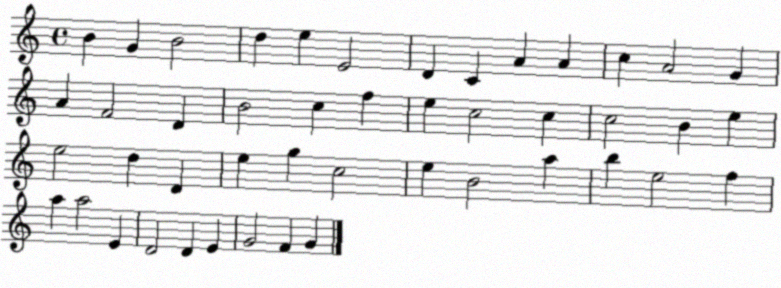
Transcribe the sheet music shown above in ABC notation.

X:1
T:
M:C
L:1/8
K:C
B2 G2 B4 | d2 e2 E4 | D2 C2 A2 A2 | c2 A4 G2 |
A2 F4 D2 | B4 c2 f2 | e2 c4 c2 | c4 B2 e2 |
e4 d2 D2 | e2 g2 c4 | e2 B4 a2 | b2 e4 f2 |
a2 a4 E2 | D4 D2 E2 | G4 F2 G2 |]